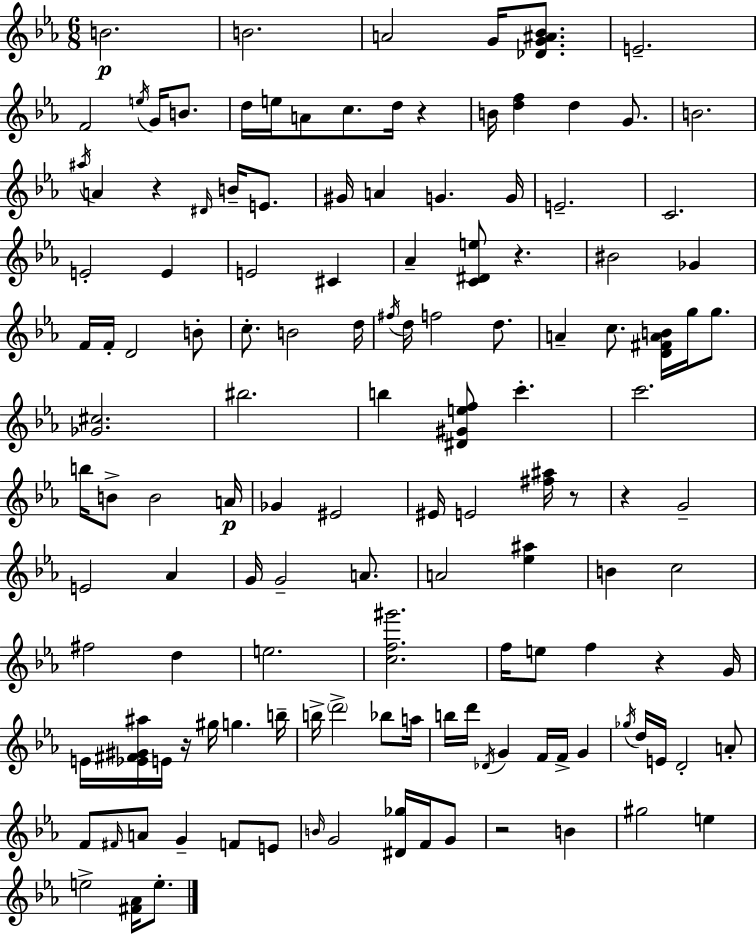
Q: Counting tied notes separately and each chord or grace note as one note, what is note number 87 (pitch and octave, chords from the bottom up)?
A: F5